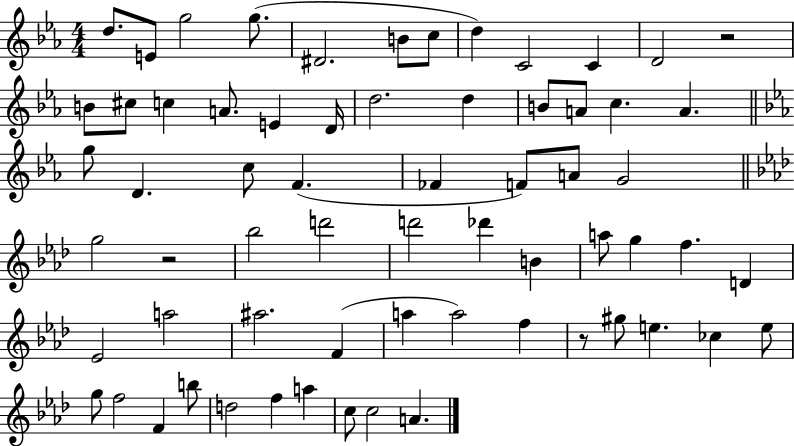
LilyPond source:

{
  \clef treble
  \numericTimeSignature
  \time 4/4
  \key ees \major
  d''8. e'8 g''2 g''8.( | dis'2. b'8 c''8 | d''4) c'2 c'4 | d'2 r2 | \break b'8 cis''8 c''4 a'8. e'4 d'16 | d''2. d''4 | b'8 a'8 c''4. a'4. | \bar "||" \break \key c \minor g''8 d'4. c''8 f'4.( | fes'4 f'8) a'8 g'2 | \bar "||" \break \key aes \major g''2 r2 | bes''2 d'''2 | d'''2 des'''4 b'4 | a''8 g''4 f''4. d'4 | \break ees'2 a''2 | ais''2. f'4( | a''4 a''2) f''4 | r8 gis''8 e''4. ces''4 e''8 | \break g''8 f''2 f'4 b''8 | d''2 f''4 a''4 | c''8 c''2 a'4. | \bar "|."
}